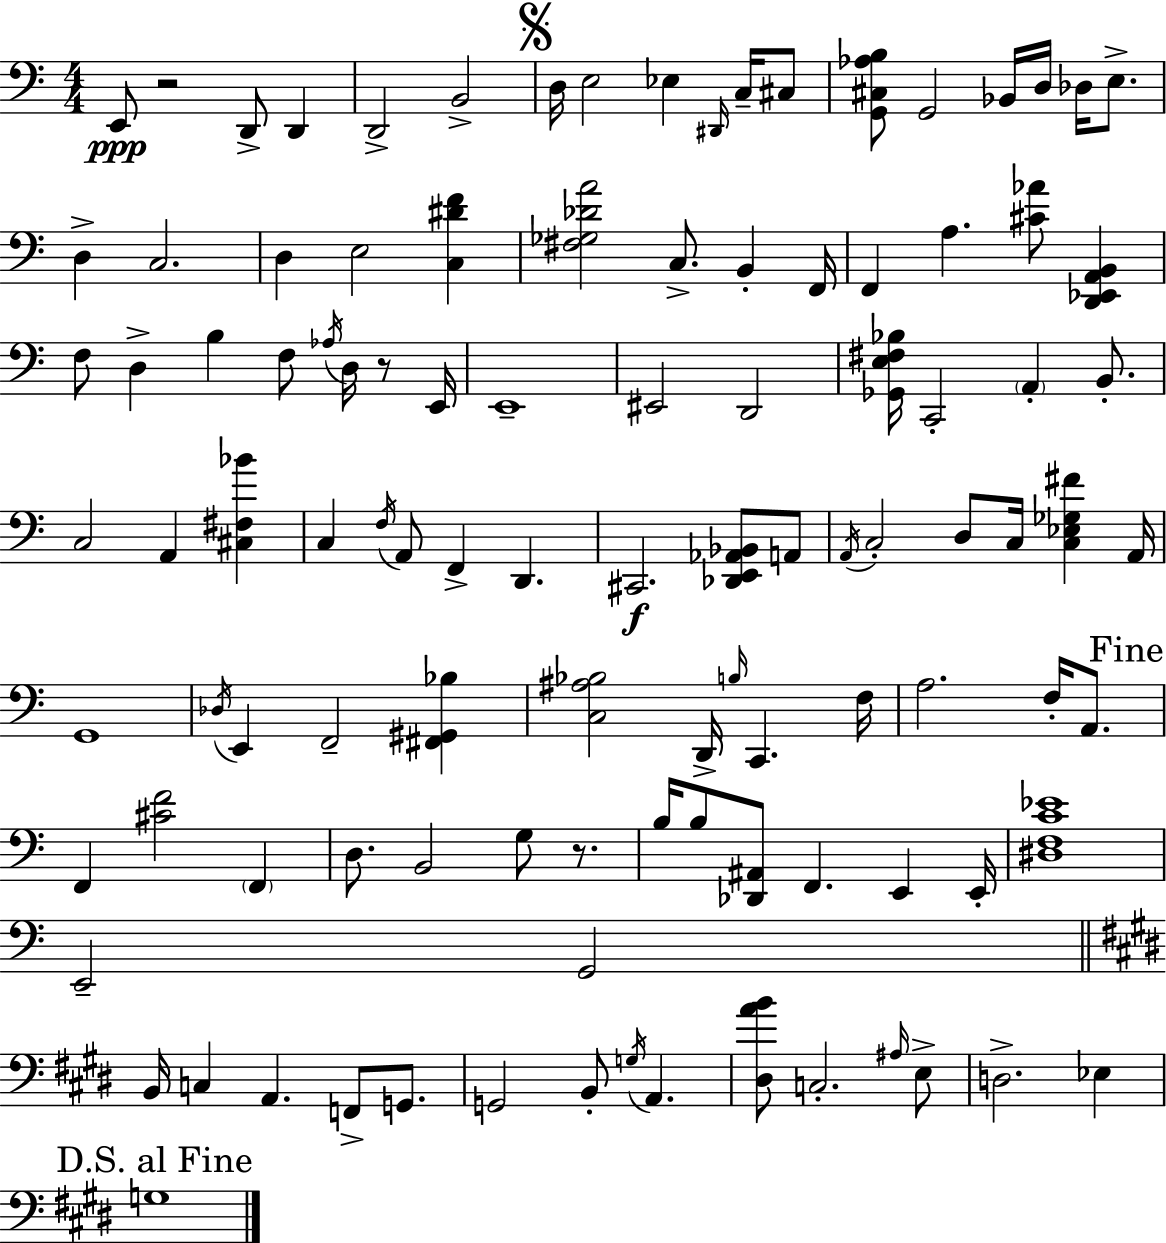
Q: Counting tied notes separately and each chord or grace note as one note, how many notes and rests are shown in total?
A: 108